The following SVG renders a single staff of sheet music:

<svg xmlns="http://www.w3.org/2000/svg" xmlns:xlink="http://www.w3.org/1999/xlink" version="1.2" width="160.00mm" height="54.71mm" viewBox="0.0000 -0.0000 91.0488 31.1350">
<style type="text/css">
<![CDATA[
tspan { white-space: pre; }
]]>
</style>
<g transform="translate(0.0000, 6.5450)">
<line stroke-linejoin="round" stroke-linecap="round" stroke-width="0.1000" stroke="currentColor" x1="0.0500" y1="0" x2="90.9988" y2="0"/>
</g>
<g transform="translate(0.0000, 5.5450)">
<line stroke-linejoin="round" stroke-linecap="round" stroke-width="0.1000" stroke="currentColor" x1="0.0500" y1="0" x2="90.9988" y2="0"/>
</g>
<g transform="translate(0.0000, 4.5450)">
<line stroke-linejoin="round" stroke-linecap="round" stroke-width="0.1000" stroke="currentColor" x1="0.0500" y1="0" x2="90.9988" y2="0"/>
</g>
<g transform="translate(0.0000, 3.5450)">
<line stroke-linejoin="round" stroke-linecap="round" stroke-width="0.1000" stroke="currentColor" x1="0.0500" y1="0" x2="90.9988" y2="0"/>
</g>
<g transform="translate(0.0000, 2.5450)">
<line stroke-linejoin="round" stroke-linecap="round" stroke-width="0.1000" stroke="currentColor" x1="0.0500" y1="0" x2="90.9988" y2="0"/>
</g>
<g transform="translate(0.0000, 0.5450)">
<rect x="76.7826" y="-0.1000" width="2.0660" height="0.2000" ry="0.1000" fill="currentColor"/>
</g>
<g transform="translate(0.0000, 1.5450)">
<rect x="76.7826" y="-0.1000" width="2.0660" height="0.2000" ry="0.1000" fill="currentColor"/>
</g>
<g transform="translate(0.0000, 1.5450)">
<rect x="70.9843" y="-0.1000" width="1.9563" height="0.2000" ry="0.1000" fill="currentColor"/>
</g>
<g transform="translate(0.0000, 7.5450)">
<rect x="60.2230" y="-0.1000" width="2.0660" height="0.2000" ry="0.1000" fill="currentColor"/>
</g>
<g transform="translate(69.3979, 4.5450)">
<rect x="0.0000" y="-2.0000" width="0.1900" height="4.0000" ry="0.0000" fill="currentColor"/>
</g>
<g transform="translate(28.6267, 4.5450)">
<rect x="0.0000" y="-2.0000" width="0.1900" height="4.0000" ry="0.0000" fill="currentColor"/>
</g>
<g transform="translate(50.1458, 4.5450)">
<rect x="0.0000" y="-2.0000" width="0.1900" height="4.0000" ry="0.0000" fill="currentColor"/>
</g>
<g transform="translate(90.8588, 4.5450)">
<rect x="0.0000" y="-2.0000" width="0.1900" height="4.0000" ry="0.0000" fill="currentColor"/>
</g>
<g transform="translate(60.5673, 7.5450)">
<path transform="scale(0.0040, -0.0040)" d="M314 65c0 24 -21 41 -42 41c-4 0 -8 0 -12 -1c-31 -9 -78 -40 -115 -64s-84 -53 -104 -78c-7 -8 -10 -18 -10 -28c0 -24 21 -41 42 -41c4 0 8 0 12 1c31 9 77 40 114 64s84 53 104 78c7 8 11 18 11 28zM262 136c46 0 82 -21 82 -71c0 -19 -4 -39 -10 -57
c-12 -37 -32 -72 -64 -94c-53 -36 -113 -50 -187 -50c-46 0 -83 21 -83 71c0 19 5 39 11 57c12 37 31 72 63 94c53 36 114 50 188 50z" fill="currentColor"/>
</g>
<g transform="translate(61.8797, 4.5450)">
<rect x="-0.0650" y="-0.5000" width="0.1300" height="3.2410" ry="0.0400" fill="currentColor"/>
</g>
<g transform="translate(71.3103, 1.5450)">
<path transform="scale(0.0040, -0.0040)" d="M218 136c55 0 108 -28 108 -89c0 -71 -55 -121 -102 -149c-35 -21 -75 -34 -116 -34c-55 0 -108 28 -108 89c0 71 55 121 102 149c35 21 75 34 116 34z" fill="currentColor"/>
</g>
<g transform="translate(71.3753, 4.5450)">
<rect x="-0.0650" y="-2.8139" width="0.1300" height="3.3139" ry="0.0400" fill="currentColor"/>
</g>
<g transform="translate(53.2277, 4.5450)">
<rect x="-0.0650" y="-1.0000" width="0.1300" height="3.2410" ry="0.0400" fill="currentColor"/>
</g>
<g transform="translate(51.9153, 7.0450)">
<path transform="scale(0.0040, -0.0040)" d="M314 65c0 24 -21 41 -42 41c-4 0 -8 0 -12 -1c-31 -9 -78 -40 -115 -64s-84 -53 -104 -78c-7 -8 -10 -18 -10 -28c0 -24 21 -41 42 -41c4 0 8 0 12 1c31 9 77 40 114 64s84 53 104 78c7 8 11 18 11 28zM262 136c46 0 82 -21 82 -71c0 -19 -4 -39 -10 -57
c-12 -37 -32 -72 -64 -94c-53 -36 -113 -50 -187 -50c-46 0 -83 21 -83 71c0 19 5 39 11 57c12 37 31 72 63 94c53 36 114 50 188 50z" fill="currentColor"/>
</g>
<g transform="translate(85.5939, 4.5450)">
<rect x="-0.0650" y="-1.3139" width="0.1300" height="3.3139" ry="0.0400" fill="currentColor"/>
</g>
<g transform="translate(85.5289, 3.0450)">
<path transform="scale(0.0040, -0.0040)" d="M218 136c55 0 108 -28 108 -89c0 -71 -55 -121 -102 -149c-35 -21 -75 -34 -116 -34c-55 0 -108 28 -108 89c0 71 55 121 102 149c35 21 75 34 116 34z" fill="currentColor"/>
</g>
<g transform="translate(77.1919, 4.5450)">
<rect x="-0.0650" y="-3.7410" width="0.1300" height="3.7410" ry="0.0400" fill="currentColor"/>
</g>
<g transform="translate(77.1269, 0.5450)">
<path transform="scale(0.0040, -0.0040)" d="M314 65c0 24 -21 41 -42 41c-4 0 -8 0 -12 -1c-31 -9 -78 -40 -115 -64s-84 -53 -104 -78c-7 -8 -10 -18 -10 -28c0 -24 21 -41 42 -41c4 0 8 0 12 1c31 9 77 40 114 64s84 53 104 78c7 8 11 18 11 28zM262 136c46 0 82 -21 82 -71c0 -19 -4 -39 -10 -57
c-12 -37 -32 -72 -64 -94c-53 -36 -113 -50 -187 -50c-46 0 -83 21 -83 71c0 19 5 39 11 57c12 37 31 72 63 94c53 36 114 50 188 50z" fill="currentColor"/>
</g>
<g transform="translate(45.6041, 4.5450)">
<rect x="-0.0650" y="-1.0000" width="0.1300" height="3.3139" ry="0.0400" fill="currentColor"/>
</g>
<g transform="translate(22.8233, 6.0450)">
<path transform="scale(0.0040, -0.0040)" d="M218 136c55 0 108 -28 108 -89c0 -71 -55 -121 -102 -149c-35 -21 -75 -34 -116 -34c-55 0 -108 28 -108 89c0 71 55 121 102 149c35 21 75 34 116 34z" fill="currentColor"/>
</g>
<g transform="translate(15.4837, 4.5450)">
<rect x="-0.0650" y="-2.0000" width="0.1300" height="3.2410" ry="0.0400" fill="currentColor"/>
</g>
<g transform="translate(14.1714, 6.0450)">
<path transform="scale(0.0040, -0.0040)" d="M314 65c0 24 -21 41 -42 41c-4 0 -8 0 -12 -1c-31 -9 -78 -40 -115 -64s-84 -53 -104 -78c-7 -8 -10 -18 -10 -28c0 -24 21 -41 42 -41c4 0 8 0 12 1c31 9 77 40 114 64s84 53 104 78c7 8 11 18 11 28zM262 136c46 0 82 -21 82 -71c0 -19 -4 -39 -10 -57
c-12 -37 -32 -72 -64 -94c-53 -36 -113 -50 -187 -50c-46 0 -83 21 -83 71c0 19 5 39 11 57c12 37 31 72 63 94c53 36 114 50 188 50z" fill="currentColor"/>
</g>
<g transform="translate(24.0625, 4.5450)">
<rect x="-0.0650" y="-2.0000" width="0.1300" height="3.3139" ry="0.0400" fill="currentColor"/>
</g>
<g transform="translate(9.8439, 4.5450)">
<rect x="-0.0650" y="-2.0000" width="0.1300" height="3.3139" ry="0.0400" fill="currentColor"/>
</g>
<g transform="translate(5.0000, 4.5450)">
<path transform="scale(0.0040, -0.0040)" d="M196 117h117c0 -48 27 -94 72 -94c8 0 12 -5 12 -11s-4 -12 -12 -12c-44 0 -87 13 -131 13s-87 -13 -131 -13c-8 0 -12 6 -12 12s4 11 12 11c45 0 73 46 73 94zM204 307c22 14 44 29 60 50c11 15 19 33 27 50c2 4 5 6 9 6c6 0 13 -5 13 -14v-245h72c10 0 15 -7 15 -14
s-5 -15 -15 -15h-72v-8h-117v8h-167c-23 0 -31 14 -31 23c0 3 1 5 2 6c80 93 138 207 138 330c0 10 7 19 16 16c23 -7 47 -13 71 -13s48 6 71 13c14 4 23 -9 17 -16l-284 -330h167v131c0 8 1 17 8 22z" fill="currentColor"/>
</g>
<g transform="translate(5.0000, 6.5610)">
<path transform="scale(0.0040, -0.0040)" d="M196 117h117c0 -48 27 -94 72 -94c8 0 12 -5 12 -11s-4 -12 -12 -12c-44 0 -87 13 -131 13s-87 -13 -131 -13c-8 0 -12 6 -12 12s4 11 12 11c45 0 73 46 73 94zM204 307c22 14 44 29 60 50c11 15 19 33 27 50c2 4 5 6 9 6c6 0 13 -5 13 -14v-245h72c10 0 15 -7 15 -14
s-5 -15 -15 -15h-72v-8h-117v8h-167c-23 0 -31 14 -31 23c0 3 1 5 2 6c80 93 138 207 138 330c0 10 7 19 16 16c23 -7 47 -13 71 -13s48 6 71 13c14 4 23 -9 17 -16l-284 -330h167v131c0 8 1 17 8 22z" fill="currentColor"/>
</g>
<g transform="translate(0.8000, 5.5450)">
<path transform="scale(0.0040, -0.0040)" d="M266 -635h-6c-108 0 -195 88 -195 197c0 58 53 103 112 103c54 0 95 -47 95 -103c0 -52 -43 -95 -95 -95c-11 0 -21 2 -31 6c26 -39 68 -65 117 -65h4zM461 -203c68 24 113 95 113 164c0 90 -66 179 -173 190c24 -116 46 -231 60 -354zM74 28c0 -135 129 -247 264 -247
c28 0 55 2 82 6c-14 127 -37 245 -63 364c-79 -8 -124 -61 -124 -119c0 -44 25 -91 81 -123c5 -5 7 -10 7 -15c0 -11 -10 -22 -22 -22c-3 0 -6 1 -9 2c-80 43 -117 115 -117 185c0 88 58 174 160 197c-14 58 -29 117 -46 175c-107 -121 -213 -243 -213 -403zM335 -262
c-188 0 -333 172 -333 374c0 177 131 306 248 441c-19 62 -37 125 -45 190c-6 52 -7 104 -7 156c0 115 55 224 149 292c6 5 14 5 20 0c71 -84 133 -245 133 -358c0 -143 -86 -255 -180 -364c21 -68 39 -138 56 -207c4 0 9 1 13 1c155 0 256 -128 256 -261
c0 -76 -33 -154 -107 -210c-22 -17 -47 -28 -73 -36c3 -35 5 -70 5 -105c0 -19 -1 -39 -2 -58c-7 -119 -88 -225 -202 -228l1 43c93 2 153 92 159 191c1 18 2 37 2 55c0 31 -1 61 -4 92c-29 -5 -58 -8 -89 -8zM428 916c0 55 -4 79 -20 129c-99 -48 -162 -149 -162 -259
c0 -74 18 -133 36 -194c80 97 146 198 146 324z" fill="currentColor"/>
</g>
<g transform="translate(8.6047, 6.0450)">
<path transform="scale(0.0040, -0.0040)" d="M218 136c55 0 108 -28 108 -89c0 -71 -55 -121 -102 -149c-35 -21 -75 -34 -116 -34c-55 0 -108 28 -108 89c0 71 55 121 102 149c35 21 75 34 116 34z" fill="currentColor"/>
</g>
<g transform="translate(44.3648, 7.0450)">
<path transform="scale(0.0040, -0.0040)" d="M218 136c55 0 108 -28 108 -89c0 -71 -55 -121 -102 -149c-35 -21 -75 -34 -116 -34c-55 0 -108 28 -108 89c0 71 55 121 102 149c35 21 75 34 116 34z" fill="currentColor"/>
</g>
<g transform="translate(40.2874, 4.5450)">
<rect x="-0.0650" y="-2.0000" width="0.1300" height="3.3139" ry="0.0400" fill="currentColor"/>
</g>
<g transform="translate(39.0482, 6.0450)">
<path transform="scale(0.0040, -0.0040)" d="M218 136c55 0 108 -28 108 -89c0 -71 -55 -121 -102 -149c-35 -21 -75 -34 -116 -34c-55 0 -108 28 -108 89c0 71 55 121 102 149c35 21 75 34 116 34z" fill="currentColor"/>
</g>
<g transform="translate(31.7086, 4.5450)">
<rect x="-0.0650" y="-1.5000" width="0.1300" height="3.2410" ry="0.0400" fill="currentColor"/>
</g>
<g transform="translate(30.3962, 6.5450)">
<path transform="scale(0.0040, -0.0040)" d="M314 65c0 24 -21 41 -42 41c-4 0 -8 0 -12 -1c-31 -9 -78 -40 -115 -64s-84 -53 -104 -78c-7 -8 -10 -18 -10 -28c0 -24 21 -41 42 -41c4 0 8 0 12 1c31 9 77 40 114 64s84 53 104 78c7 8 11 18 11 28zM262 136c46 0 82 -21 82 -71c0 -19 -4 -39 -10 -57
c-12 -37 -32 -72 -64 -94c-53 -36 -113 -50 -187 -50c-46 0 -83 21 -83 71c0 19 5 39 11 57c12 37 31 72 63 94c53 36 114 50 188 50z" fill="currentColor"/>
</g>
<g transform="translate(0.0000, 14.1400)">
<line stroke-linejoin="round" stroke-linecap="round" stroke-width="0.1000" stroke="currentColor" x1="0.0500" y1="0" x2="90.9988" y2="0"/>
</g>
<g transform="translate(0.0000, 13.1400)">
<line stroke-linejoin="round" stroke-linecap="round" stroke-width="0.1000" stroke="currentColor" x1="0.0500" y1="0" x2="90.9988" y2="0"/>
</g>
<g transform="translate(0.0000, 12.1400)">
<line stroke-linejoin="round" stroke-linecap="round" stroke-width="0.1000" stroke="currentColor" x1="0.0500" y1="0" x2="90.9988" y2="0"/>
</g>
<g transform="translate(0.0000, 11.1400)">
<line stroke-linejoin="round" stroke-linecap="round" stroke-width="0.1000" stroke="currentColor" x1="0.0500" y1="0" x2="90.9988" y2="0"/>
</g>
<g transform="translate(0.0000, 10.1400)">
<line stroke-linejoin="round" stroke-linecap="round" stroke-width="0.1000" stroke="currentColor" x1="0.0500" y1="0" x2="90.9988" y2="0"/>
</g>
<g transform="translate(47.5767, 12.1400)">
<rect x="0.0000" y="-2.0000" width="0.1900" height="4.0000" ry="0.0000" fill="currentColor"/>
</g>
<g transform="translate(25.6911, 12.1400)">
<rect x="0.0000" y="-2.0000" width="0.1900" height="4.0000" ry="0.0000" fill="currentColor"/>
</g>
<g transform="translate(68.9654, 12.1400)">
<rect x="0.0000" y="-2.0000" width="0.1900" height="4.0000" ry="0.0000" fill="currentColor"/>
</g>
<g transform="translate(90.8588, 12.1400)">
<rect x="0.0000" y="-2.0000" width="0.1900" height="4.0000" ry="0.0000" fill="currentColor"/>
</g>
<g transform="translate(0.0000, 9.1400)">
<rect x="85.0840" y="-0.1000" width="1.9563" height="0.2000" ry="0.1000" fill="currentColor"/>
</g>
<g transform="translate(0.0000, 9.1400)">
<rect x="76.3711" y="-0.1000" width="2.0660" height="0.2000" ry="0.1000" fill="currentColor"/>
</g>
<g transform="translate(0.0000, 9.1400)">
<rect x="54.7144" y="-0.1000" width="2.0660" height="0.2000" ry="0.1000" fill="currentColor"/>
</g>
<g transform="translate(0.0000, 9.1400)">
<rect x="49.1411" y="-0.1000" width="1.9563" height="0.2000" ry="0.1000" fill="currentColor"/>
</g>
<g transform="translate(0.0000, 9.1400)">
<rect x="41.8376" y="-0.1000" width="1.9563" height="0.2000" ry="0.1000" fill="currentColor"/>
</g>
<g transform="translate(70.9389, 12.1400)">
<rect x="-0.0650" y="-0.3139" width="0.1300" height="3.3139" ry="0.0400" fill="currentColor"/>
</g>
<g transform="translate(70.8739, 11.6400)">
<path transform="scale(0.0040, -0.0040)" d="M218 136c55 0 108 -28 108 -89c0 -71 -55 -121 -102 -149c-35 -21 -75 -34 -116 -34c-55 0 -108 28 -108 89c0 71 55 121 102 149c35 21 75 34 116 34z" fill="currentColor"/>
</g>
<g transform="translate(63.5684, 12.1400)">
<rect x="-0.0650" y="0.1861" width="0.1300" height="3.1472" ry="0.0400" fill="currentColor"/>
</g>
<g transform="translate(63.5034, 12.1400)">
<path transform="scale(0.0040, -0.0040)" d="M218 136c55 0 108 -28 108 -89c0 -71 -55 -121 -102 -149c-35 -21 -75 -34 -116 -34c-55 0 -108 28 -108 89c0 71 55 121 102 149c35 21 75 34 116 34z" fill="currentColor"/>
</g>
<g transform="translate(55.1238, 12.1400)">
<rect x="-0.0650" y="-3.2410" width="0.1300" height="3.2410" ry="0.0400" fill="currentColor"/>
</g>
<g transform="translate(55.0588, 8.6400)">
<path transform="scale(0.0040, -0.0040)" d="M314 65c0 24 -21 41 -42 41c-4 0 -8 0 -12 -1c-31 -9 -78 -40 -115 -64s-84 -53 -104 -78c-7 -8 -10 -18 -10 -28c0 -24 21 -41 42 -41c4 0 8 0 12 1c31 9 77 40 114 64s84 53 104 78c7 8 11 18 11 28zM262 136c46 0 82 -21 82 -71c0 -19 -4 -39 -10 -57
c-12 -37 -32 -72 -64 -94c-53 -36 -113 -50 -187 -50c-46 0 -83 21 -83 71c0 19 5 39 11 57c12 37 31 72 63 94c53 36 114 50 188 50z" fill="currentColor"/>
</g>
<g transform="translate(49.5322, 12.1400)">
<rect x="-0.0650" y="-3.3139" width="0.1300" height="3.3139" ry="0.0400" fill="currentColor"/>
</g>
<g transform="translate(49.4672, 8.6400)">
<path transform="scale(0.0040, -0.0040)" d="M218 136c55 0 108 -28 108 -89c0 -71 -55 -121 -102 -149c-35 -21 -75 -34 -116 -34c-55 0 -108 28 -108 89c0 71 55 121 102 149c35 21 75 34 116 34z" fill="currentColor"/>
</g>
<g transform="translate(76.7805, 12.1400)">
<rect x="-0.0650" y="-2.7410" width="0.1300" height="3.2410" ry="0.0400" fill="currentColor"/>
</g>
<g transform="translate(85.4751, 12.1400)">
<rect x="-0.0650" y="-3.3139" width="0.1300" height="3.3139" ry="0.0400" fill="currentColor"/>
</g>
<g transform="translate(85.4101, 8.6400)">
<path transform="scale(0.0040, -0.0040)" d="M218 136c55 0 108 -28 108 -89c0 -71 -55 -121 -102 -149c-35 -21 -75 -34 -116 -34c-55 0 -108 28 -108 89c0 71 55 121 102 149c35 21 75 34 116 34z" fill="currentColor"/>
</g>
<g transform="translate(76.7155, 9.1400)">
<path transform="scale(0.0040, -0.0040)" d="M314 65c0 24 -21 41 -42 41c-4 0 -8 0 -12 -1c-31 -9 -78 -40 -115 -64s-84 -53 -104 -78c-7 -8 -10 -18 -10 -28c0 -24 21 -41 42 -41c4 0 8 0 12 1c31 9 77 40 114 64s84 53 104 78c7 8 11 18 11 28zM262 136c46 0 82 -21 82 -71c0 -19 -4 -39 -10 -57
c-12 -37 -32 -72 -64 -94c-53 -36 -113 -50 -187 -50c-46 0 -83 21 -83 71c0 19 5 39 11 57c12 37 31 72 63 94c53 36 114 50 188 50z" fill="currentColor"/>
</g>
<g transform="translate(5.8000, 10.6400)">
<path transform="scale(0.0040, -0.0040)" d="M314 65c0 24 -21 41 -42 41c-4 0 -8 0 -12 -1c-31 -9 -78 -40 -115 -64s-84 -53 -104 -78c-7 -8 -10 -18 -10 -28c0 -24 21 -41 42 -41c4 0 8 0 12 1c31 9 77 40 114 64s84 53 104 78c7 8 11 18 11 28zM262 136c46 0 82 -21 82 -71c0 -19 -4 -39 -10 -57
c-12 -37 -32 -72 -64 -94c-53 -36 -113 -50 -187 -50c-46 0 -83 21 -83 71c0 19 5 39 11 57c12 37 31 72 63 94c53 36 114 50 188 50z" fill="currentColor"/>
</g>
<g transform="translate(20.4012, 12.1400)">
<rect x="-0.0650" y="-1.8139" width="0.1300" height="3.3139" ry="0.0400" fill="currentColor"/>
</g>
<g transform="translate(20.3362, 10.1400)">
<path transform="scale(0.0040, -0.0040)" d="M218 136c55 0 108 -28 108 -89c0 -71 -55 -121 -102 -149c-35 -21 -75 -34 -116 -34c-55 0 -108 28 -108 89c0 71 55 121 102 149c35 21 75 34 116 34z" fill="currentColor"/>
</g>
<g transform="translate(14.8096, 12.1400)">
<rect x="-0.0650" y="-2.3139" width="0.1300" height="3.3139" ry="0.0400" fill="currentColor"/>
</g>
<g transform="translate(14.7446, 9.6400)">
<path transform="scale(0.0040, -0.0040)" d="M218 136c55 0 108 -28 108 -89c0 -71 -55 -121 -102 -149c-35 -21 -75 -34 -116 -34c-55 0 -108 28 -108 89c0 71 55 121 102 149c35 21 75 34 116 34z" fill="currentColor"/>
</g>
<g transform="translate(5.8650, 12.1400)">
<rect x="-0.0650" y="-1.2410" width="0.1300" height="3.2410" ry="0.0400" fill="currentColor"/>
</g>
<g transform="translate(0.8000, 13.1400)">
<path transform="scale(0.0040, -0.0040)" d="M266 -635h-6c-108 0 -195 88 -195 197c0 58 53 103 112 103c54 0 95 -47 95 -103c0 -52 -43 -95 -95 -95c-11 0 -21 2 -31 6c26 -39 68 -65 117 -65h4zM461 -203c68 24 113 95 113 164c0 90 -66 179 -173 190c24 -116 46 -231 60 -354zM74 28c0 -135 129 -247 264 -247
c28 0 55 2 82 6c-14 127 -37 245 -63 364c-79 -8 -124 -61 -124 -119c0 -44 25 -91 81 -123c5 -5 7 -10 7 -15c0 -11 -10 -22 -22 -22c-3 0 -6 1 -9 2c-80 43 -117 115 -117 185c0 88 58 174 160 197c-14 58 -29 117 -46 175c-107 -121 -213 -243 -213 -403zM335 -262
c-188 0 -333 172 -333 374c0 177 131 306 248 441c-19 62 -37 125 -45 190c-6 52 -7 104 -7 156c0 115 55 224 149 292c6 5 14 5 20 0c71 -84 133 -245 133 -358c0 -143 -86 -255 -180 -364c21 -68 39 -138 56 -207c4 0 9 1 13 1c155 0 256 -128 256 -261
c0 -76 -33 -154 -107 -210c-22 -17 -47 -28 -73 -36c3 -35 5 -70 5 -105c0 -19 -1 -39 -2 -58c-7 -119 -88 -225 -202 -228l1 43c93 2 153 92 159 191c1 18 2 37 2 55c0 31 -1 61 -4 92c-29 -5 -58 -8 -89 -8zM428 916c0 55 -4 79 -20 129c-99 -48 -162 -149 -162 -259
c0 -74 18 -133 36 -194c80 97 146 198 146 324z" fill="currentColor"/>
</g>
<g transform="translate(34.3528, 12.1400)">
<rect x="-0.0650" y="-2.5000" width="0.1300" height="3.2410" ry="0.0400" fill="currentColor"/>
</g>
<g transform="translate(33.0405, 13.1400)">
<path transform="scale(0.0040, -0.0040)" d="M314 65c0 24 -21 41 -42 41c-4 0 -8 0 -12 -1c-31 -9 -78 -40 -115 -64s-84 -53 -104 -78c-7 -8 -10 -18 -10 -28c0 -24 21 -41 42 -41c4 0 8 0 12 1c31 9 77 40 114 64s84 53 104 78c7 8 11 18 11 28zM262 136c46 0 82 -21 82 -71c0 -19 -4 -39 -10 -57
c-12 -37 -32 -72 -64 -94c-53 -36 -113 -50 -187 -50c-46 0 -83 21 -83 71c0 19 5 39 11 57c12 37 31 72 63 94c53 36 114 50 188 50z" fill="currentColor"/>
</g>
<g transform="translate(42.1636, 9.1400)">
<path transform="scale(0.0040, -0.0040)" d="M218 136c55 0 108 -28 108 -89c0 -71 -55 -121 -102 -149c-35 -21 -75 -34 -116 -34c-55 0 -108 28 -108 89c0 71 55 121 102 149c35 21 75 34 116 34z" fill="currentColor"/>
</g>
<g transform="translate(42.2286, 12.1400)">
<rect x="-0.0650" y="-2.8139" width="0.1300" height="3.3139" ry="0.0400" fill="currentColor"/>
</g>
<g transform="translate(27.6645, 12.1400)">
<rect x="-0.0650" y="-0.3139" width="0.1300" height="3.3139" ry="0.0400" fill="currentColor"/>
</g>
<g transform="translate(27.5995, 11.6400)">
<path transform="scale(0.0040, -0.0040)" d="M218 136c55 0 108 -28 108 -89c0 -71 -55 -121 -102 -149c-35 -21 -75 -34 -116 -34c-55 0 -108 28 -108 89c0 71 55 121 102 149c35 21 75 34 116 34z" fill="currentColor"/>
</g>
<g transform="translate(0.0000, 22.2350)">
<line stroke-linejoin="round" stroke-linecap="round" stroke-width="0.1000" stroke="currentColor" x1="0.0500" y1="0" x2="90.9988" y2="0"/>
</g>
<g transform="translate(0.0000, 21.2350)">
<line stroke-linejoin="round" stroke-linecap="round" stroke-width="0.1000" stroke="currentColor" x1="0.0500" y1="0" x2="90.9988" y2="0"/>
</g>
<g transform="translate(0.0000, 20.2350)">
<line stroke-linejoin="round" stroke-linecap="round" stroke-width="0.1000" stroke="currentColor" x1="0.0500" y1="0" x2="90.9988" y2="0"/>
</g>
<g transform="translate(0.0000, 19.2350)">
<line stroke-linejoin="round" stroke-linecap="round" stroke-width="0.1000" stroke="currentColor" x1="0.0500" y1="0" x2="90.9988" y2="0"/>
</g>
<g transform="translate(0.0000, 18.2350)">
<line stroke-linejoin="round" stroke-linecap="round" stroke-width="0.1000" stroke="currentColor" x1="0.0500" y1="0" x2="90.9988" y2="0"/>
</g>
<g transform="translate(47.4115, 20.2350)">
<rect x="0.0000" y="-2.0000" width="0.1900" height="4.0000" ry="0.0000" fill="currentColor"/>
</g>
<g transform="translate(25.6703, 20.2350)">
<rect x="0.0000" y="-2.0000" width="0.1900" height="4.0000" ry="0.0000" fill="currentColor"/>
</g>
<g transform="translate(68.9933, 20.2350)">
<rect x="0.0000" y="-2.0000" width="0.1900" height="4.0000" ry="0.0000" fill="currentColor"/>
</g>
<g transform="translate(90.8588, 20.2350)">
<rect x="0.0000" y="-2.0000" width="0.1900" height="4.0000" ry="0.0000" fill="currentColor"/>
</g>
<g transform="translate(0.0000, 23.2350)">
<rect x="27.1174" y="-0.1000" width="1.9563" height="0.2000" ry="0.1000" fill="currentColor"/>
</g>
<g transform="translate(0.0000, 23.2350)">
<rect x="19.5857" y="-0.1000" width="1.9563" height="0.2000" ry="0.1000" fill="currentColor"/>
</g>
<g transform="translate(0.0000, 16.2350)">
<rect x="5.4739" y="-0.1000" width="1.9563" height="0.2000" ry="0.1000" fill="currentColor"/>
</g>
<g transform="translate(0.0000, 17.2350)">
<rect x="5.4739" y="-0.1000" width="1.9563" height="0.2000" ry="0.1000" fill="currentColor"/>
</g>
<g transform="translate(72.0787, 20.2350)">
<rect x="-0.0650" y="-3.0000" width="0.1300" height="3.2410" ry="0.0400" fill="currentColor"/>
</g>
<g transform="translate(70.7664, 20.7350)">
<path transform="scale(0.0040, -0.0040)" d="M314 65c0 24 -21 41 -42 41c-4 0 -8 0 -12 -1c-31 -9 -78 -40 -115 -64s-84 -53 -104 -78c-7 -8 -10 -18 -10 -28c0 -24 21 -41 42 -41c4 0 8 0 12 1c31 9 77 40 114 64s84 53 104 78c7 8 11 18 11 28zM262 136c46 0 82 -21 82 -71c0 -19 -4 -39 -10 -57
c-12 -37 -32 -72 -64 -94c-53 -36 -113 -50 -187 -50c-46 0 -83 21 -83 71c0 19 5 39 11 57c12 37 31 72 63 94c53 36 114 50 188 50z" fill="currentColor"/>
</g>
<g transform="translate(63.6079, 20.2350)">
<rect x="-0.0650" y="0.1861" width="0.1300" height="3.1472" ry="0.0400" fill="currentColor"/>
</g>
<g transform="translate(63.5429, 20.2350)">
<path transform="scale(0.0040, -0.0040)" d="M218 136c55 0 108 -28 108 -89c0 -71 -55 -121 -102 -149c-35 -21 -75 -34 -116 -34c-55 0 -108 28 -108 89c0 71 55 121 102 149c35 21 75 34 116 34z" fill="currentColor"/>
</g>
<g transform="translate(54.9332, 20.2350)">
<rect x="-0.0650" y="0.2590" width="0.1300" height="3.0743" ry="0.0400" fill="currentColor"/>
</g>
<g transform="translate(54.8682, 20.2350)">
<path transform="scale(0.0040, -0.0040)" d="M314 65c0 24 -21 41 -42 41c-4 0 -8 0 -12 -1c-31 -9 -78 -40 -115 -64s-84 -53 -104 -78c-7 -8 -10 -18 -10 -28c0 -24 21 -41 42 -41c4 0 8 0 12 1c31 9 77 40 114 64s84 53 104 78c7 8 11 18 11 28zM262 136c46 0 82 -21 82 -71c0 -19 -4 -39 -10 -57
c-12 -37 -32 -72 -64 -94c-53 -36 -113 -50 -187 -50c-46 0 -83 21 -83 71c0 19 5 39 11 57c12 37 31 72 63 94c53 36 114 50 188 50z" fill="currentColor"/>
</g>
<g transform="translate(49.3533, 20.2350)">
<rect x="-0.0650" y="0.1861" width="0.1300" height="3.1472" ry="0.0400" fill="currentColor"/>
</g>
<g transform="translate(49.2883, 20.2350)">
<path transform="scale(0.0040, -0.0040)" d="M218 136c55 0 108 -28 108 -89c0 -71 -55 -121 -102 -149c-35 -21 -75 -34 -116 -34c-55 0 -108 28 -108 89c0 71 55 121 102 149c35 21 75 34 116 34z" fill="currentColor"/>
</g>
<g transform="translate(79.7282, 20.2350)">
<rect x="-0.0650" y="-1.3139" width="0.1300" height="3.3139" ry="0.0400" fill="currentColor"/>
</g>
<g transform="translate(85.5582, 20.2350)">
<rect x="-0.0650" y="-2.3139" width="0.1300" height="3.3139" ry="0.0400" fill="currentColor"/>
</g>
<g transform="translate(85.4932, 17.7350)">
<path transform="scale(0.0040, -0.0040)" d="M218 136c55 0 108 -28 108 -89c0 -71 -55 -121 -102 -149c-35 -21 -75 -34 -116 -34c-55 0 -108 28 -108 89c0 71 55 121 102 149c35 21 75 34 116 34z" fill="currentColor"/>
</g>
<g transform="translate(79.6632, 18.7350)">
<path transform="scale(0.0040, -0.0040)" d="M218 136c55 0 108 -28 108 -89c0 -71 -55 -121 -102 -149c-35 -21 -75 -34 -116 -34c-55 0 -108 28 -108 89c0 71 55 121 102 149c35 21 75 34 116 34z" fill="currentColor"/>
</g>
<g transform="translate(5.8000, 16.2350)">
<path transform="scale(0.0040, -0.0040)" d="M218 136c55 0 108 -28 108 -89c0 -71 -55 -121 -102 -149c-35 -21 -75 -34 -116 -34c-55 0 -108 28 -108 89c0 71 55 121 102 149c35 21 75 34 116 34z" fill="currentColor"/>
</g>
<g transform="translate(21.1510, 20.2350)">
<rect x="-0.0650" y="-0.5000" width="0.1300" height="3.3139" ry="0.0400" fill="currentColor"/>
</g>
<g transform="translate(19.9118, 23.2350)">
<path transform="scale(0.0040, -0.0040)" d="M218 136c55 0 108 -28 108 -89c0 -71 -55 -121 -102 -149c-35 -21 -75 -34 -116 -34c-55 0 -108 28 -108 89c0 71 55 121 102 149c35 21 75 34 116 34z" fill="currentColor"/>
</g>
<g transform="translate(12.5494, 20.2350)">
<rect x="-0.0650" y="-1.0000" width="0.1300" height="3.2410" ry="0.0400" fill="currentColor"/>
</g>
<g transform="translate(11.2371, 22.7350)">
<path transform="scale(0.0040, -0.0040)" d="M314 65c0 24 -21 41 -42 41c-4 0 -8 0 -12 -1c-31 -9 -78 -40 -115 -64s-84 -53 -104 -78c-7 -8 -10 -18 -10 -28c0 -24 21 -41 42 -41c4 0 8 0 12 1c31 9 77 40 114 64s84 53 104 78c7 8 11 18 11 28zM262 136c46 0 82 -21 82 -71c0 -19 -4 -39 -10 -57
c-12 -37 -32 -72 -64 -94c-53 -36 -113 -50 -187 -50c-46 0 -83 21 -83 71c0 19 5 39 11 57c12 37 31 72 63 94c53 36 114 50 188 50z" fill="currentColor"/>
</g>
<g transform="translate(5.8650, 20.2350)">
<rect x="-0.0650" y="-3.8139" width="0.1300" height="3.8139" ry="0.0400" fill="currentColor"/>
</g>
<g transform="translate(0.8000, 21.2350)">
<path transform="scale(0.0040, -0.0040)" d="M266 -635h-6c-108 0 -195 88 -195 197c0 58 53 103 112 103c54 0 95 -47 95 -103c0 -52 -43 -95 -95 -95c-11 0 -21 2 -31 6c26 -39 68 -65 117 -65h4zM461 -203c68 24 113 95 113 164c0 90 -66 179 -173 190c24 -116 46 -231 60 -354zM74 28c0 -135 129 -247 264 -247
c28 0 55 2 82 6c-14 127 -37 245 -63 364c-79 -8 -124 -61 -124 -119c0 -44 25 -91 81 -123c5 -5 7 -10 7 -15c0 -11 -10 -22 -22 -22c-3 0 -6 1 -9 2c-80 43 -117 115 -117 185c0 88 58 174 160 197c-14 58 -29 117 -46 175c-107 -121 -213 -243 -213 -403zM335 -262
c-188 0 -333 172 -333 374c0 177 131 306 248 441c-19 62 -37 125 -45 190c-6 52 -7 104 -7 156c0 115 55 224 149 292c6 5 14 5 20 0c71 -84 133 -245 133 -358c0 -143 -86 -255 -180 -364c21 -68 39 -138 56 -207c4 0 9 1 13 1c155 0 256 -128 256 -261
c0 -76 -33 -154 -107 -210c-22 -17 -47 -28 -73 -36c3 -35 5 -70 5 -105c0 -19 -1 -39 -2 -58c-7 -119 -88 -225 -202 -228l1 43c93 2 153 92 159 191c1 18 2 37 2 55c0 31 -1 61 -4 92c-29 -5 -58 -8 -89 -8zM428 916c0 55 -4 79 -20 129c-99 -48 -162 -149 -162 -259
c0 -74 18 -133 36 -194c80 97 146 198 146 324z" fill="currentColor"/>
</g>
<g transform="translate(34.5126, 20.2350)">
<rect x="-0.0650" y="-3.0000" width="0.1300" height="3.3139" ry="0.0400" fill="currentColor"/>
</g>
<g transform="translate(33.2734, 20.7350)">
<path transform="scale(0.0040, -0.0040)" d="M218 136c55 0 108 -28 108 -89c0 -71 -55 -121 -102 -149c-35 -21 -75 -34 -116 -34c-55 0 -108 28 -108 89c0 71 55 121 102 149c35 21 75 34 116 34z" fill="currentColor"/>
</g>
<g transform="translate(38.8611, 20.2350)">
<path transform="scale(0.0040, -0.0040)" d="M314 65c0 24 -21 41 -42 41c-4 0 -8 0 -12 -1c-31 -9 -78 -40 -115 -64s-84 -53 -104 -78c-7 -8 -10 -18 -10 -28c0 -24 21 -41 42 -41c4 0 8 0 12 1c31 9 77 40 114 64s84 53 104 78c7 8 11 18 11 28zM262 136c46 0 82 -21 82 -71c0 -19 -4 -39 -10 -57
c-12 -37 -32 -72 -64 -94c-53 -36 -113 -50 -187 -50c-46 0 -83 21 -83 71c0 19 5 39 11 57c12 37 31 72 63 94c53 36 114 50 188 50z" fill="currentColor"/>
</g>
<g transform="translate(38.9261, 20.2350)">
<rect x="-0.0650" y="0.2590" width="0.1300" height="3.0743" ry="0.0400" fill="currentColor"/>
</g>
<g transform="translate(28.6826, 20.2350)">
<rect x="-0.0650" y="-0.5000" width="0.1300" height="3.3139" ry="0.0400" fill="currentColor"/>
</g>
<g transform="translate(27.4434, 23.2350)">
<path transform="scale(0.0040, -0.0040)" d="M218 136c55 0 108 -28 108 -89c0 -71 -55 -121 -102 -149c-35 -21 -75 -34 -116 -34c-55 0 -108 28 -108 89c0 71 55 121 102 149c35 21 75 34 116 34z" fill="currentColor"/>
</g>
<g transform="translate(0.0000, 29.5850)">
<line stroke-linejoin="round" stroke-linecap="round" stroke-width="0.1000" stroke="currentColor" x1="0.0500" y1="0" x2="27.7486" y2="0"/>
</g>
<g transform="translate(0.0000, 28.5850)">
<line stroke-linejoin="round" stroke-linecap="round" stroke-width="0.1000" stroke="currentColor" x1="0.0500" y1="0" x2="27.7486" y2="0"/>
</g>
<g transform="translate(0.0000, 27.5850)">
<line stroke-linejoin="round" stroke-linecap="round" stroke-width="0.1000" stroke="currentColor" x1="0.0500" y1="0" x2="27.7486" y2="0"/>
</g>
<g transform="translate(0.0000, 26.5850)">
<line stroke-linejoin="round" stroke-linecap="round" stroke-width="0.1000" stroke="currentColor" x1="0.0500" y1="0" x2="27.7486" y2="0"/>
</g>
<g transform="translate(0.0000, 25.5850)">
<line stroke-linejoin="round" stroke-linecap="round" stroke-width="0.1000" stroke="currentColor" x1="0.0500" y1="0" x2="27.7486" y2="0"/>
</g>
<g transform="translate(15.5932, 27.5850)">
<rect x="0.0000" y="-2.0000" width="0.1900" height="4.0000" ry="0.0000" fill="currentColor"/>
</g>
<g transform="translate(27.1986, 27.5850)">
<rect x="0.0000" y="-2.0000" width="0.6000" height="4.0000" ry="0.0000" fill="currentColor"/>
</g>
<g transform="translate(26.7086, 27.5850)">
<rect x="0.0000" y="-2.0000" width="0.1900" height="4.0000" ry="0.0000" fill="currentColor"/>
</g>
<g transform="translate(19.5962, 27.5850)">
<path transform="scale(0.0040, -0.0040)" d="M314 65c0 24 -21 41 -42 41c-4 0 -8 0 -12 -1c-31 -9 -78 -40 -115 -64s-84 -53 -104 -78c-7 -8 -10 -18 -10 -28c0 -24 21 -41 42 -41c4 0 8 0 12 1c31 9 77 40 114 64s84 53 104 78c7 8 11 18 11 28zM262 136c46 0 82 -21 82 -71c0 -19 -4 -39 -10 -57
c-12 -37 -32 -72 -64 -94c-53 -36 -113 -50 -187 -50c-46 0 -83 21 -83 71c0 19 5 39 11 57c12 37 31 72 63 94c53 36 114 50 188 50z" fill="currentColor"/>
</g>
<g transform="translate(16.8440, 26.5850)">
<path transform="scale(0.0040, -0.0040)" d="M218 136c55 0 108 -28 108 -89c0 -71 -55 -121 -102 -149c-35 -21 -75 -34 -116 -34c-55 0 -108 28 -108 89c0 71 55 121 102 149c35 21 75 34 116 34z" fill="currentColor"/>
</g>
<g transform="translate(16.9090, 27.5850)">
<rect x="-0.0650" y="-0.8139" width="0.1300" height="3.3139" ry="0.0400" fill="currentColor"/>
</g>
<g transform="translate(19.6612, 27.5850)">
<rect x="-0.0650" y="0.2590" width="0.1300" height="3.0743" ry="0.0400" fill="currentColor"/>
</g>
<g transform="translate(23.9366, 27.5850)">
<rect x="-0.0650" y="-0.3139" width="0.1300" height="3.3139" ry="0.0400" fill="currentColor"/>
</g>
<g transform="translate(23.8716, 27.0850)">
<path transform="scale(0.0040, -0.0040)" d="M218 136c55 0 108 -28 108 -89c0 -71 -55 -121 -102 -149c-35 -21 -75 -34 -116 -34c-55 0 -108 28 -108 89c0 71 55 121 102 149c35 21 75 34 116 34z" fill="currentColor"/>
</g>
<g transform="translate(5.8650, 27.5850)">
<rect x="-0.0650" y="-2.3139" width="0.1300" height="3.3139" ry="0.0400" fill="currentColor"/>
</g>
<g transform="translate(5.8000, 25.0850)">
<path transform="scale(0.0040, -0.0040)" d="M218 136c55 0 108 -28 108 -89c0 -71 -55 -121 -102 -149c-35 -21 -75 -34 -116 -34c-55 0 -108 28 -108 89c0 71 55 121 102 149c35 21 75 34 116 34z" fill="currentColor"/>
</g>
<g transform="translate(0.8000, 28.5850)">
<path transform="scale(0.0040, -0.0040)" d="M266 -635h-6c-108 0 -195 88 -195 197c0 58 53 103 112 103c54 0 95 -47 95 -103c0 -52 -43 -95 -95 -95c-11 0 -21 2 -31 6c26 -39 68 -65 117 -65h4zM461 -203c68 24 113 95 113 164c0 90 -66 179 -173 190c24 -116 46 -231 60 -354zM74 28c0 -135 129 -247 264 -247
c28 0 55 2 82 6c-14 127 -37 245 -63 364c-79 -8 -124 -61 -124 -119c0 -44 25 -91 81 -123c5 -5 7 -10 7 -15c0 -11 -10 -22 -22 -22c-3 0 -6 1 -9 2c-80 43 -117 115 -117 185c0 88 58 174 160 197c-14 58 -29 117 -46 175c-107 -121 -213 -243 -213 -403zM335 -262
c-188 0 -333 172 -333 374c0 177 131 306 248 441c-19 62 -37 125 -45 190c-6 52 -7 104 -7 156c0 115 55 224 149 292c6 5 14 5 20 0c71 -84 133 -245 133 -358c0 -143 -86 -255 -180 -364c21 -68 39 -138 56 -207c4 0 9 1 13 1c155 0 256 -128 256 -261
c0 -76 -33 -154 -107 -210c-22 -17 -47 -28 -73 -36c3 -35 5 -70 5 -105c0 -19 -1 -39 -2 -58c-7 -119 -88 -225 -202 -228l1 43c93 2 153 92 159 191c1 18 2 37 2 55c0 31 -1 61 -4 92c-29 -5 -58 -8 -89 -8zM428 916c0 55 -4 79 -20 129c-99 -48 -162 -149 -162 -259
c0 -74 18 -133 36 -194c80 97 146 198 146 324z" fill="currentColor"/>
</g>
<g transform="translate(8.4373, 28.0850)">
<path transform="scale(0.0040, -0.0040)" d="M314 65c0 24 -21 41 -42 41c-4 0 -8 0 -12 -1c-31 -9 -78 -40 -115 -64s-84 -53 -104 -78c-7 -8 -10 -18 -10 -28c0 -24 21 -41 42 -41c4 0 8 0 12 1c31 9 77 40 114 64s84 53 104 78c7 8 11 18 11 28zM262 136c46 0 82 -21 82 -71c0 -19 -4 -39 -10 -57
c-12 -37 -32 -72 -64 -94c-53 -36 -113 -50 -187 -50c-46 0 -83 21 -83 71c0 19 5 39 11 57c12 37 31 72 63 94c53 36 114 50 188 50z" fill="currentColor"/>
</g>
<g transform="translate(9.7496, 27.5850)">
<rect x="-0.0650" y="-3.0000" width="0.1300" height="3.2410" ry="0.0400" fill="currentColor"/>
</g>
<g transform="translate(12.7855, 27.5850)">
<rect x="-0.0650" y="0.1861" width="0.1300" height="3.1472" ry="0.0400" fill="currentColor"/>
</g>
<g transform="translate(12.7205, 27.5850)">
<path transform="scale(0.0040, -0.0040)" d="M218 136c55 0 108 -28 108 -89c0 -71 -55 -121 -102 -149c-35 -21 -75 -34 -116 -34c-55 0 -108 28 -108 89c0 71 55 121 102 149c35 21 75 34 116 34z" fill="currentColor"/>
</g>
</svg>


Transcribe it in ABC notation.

X:1
T:
M:4/4
L:1/8
K:C
F2 F4 F2 | E4 F2 D2 | D4 C4 | a2 c'4 e2 |
e4 g2 f2 | c2 G4 a2 | b2 b4 B2 | c2 a4 b2 |
c'2 D4 C2 | C2 A2 B4 | B2 B4 B2 | A4 e2 g2 |
g2 A4 B2 | d2 B4 c2 |]